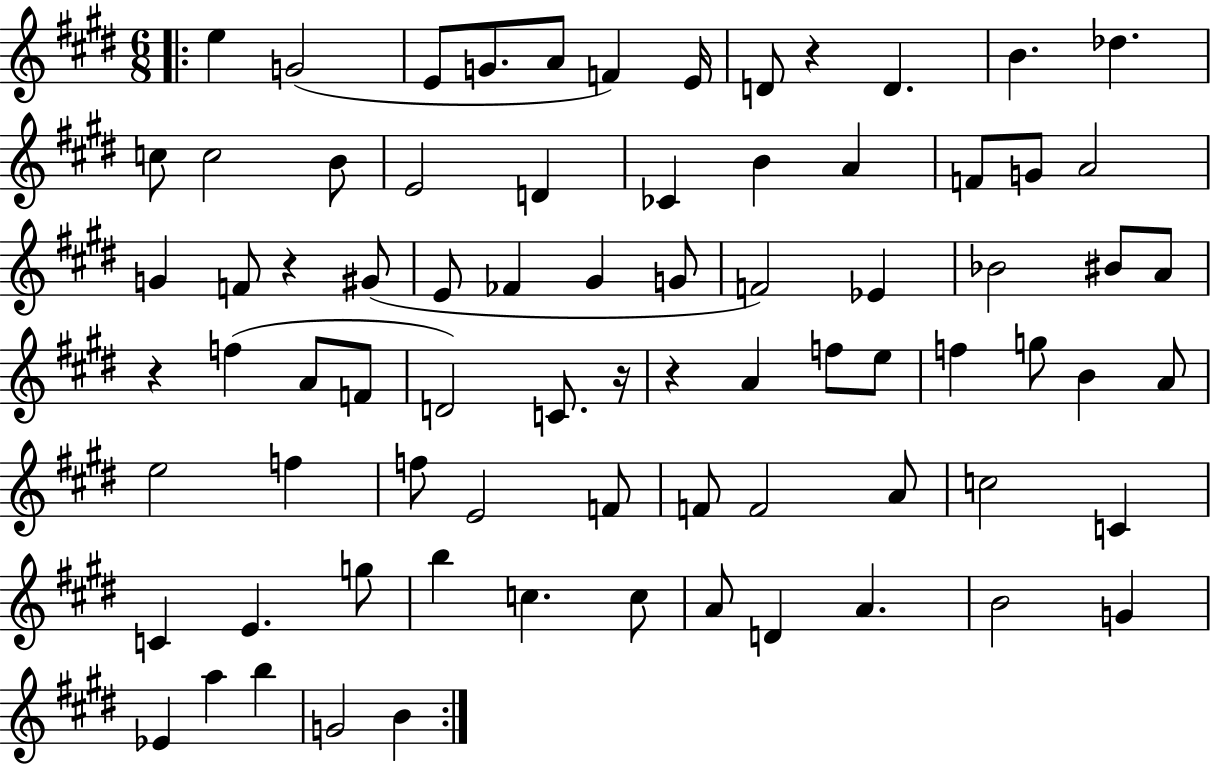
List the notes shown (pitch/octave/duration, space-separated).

E5/q G4/h E4/e G4/e. A4/e F4/q E4/s D4/e R/q D4/q. B4/q. Db5/q. C5/e C5/h B4/e E4/h D4/q Cb4/q B4/q A4/q F4/e G4/e A4/h G4/q F4/e R/q G#4/e E4/e Fb4/q G#4/q G4/e F4/h Eb4/q Bb4/h B#4/e A4/e R/q F5/q A4/e F4/e D4/h C4/e. R/s R/q A4/q F5/e E5/e F5/q G5/e B4/q A4/e E5/h F5/q F5/e E4/h F4/e F4/e F4/h A4/e C5/h C4/q C4/q E4/q. G5/e B5/q C5/q. C5/e A4/e D4/q A4/q. B4/h G4/q Eb4/q A5/q B5/q G4/h B4/q